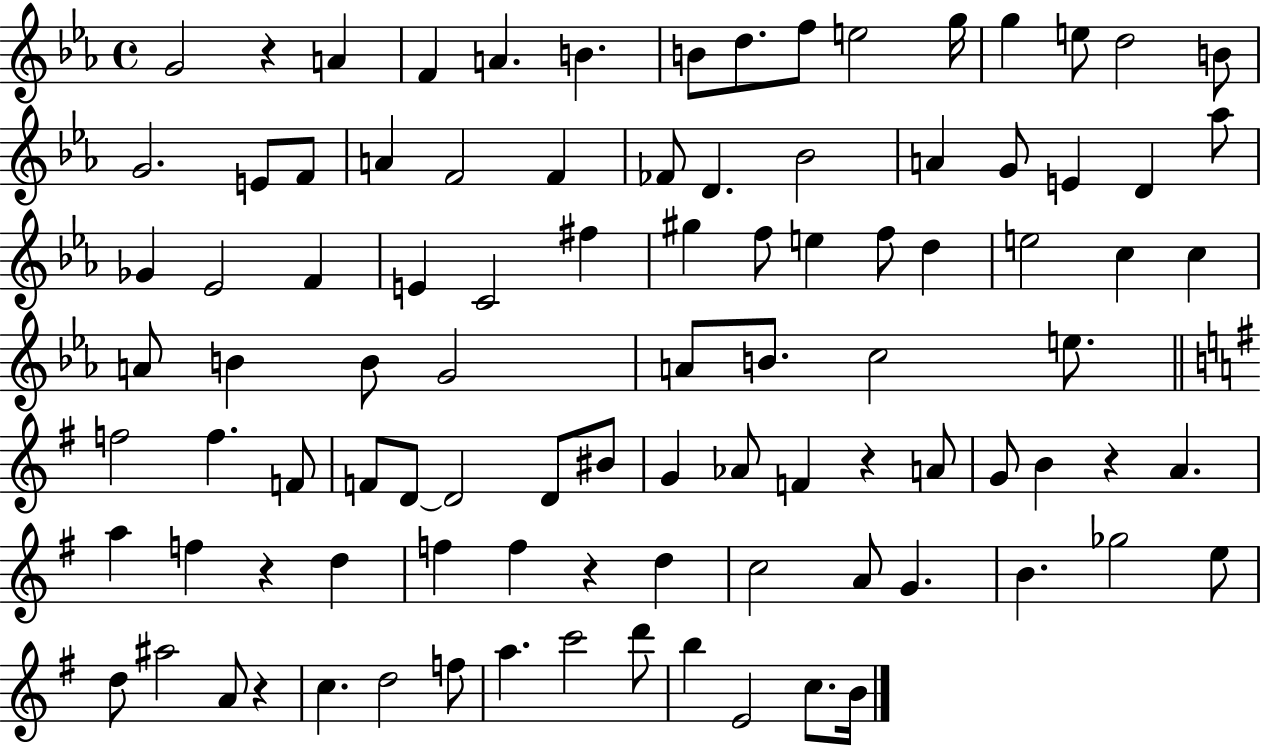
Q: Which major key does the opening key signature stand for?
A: Eb major